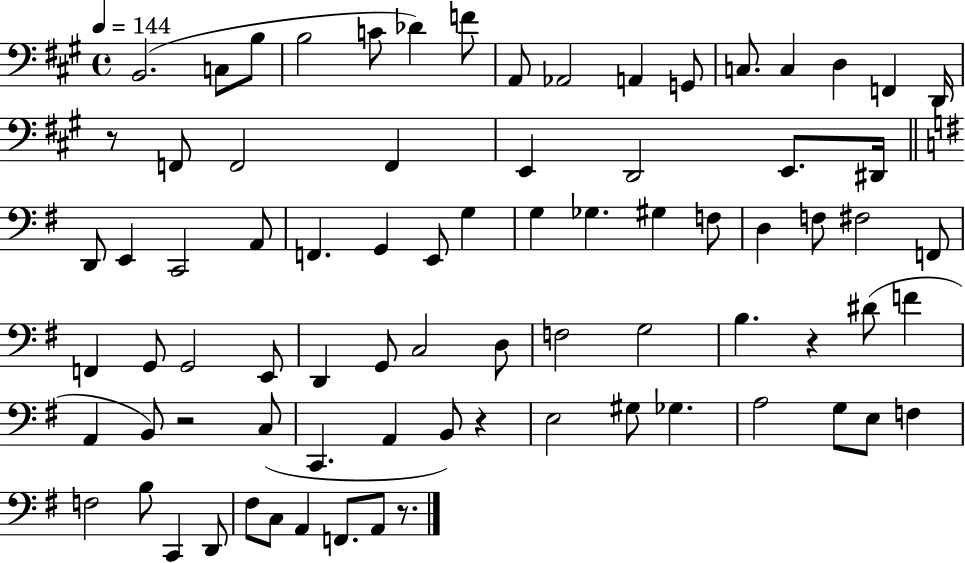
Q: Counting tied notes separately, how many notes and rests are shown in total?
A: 79